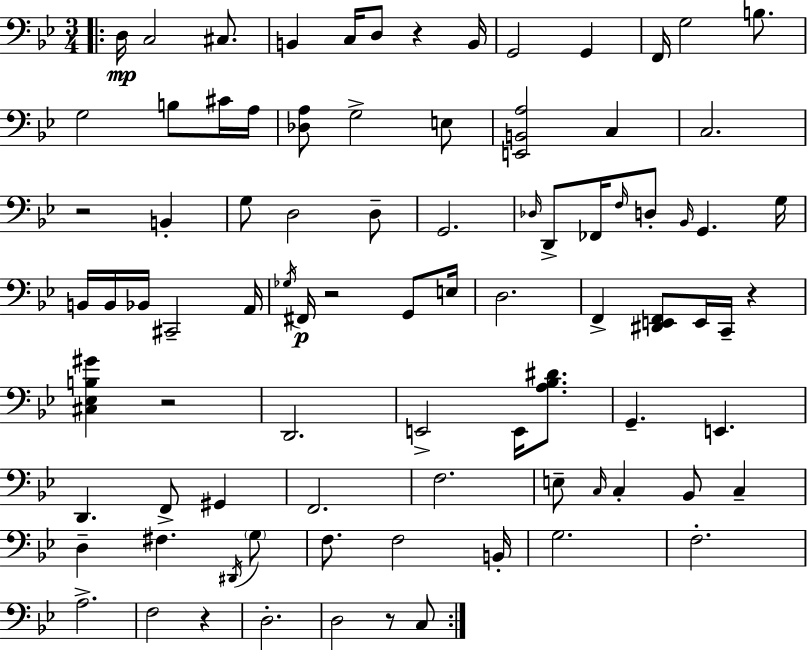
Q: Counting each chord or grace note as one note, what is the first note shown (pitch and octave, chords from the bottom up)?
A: D3